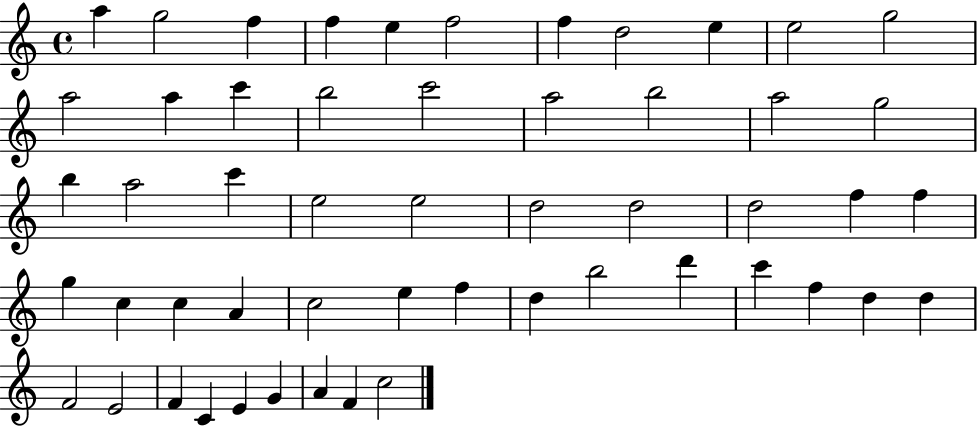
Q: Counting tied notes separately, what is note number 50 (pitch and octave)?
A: G4